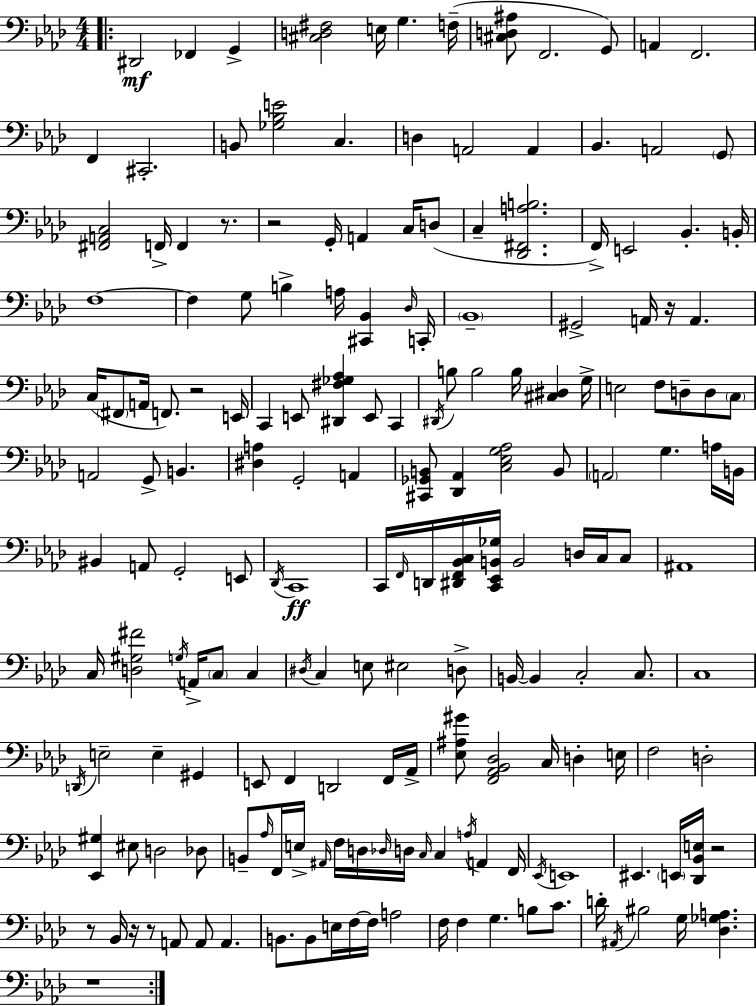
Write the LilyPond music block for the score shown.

{
  \clef bass
  \numericTimeSignature
  \time 4/4
  \key aes \major
  \repeat volta 2 { \bar ".|:" dis,2\mf fes,4 g,4-> | <cis d fis>2 e16 g4. f16--( | <cis d ais>8 f,2. g,8) | a,4 f,2. | \break f,4 cis,2.-. | b,8 <ges bes e'>2 c4. | d4 a,2 a,4 | bes,4. a,2 \parenthesize g,8 | \break <fis, a, c>2 f,16-> f,4 r8. | r2 g,16-. a,4 c16 d8( | c4-- <des, fis, a b>2. | f,16->) e,2 bes,4.-. b,16-. | \break f1~ | f4 g8 b4-> a16 <cis, bes,>4 \grace { des16 } c,16-. | \parenthesize bes,1-- | gis,2-> a,16 r16 a,4. | \break c16( \parenthesize fis,8 a,16 f,8.) r2 e,16 | c,4 e,8 <dis, fis ges aes>4 e,8 c,4 | \acciaccatura { dis,16 } b8 b2 b16 <cis dis>4 g16-> | e2 f8 d8-- d8 \parenthesize c8 | \break a,2 g,8-> b,4. | <dis a>4 g,2-. a,4 | <cis, ges, b,>8 <des, aes,>4 <c ees g aes>2 b,8 | \parenthesize a,2 g4. a16 b,16 | \break bis,4 a,8 g,2-. e,8 | \acciaccatura { des,16 }\ff c,1 | c,16 \grace { f,16 } d,16 <dis, f, bes, c>16 <c, ees, b, ges>16 b,2 d16 c16 c8 | ais,1 | \break c16 <d gis fis'>2 \acciaccatura { g16 } a,16-> \parenthesize c8 c4 | \acciaccatura { dis16 } c4 e8 eis2 d8-> | b,16~ b,4 c2-. c8. | c1 | \break \acciaccatura { d,16 } e2-- e4-- gis,4 | e,8 f,4 d,2 f,16 aes,16-> | <ees ais gis'>8 <f, aes, bes, des>2 c16 d4-. e16 | f2 d2-. | \break <ees, gis>4 eis8 d2 des8 | b,8-- \grace { aes16 } f,16 e16-> \grace { ais,16 } f16 d16 \grace { des16 } d16 \grace { c16 } c4 \acciaccatura { a16 } a,4 f,16 | \acciaccatura { ees,16 } e,1 | eis,4. \parenthesize e,16 <des, bes, e>16 r2 | \break r8 bes,16 r16 r8 a,8 a,8 a,4. | b,8. b,8 e16 f16~ f16 a2 | f16 f4 g4. b8 c'8. | d'16-. \acciaccatura { ais,16 } bis2 g16 <des ges a>4. | \break r1 | }
}